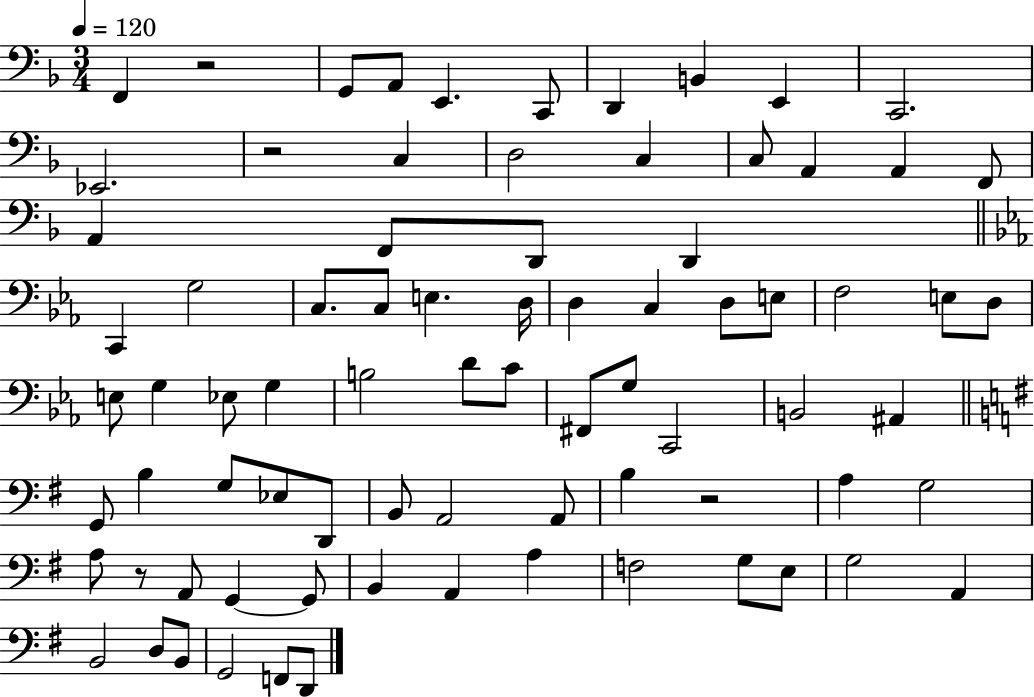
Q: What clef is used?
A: bass